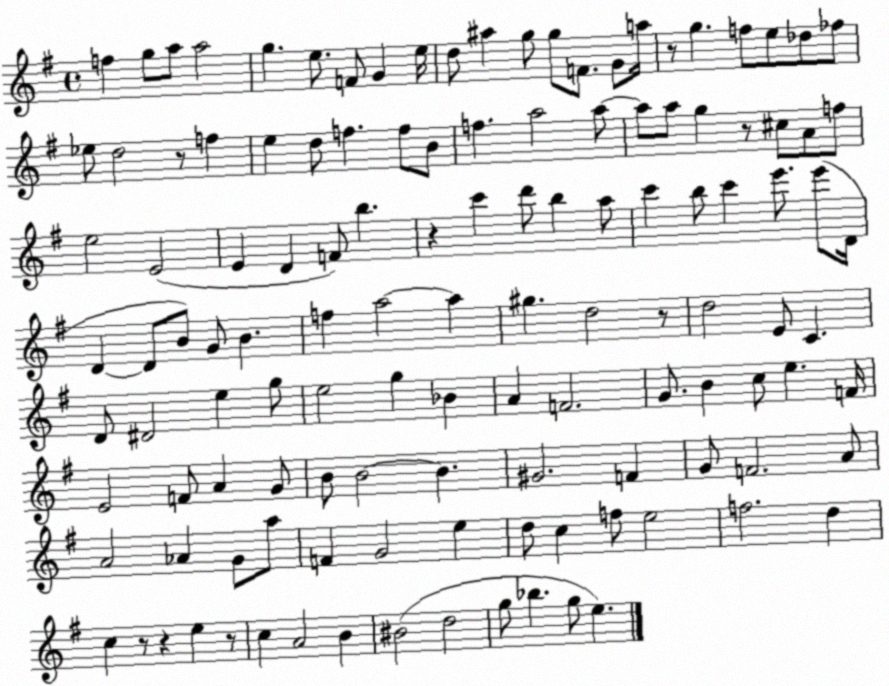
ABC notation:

X:1
T:
M:C
L:1/8
K:G
=f2 g a a4 | g3 e3/2 =F G2 e/2 | d ^a2 g g =F3/2 G =a/2 | z g3 =f e _d _f |
_e d4 z =f2 | e2 d =f3 =f B | =f3 a4 a- | a a g2 z ^c A =f |
e4 (E4 | E2 D2 =F) b3 | z2 c'2 d' b2 a | c'2 b c'2 e'3/2 (e' D/2 |
D2- D B) G B3 | =f2 a4- a2 | ^g3 d4 z | d4 E C3 |
D ^D4 e2 g | e4 g2 _B2 | A2 =F6 | G3/2 B2 c e3 =F/2 |
E4 =F A2 G | B B4- B3 | ^G6 =F2 | G =F6 A |
A4 _A2 G =a | =F2 G4 e2 | d c2 =f e4 | =f6 d2 |
c2 z z2 e2 z | c2 A4 B2 | (^B4 d4 | g _b3 g e3) |]